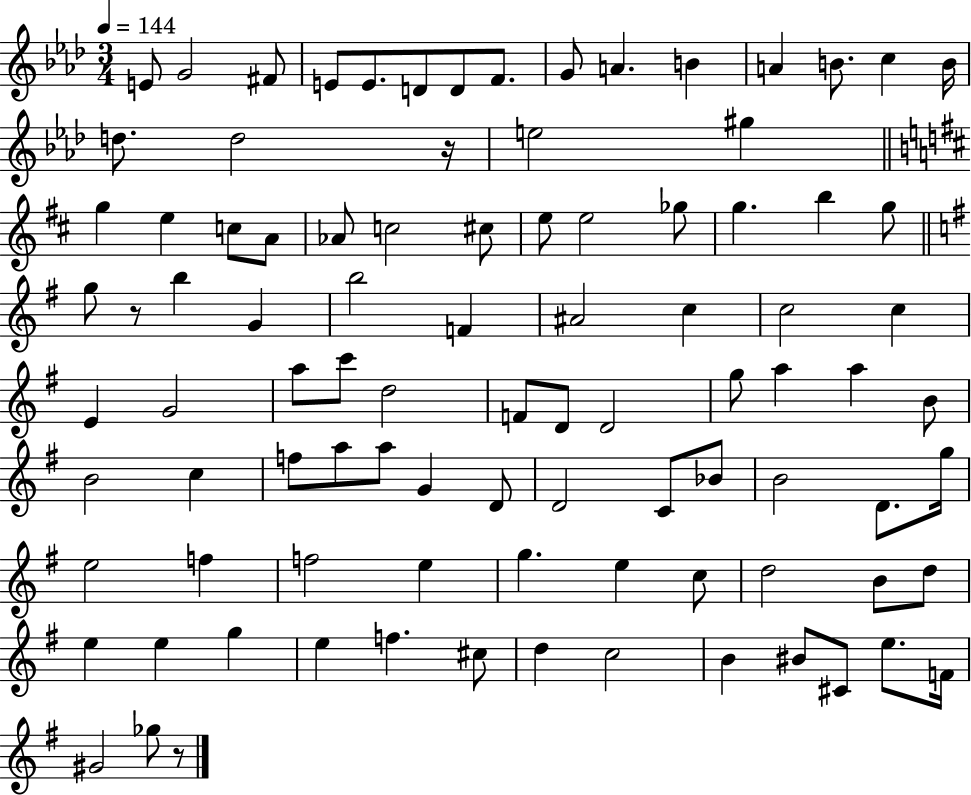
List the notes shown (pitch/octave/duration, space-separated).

E4/e G4/h F#4/e E4/e E4/e. D4/e D4/e F4/e. G4/e A4/q. B4/q A4/q B4/e. C5/q B4/s D5/e. D5/h R/s E5/h G#5/q G5/q E5/q C5/e A4/e Ab4/e C5/h C#5/e E5/e E5/h Gb5/e G5/q. B5/q G5/e G5/e R/e B5/q G4/q B5/h F4/q A#4/h C5/q C5/h C5/q E4/q G4/h A5/e C6/e D5/h F4/e D4/e D4/h G5/e A5/q A5/q B4/e B4/h C5/q F5/e A5/e A5/e G4/q D4/e D4/h C4/e Bb4/e B4/h D4/e. G5/s E5/h F5/q F5/h E5/q G5/q. E5/q C5/e D5/h B4/e D5/e E5/q E5/q G5/q E5/q F5/q. C#5/e D5/q C5/h B4/q B#4/e C#4/e E5/e. F4/s G#4/h Gb5/e R/e